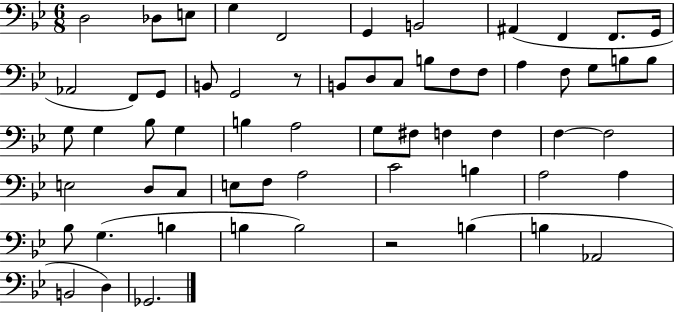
D3/h Db3/e E3/e G3/q F2/h G2/q B2/h A#2/q F2/q F2/e. G2/s Ab2/h F2/e G2/e B2/e G2/h R/e B2/e D3/e C3/e B3/e F3/e F3/e A3/q F3/e G3/e B3/e B3/e G3/e G3/q Bb3/e G3/q B3/q A3/h G3/e F#3/e F3/q F3/q F3/q F3/h E3/h D3/e C3/e E3/e F3/e A3/h C4/h B3/q A3/h A3/q Bb3/e G3/q. B3/q B3/q B3/h R/h B3/q B3/q Ab2/h B2/h D3/q Gb2/h.